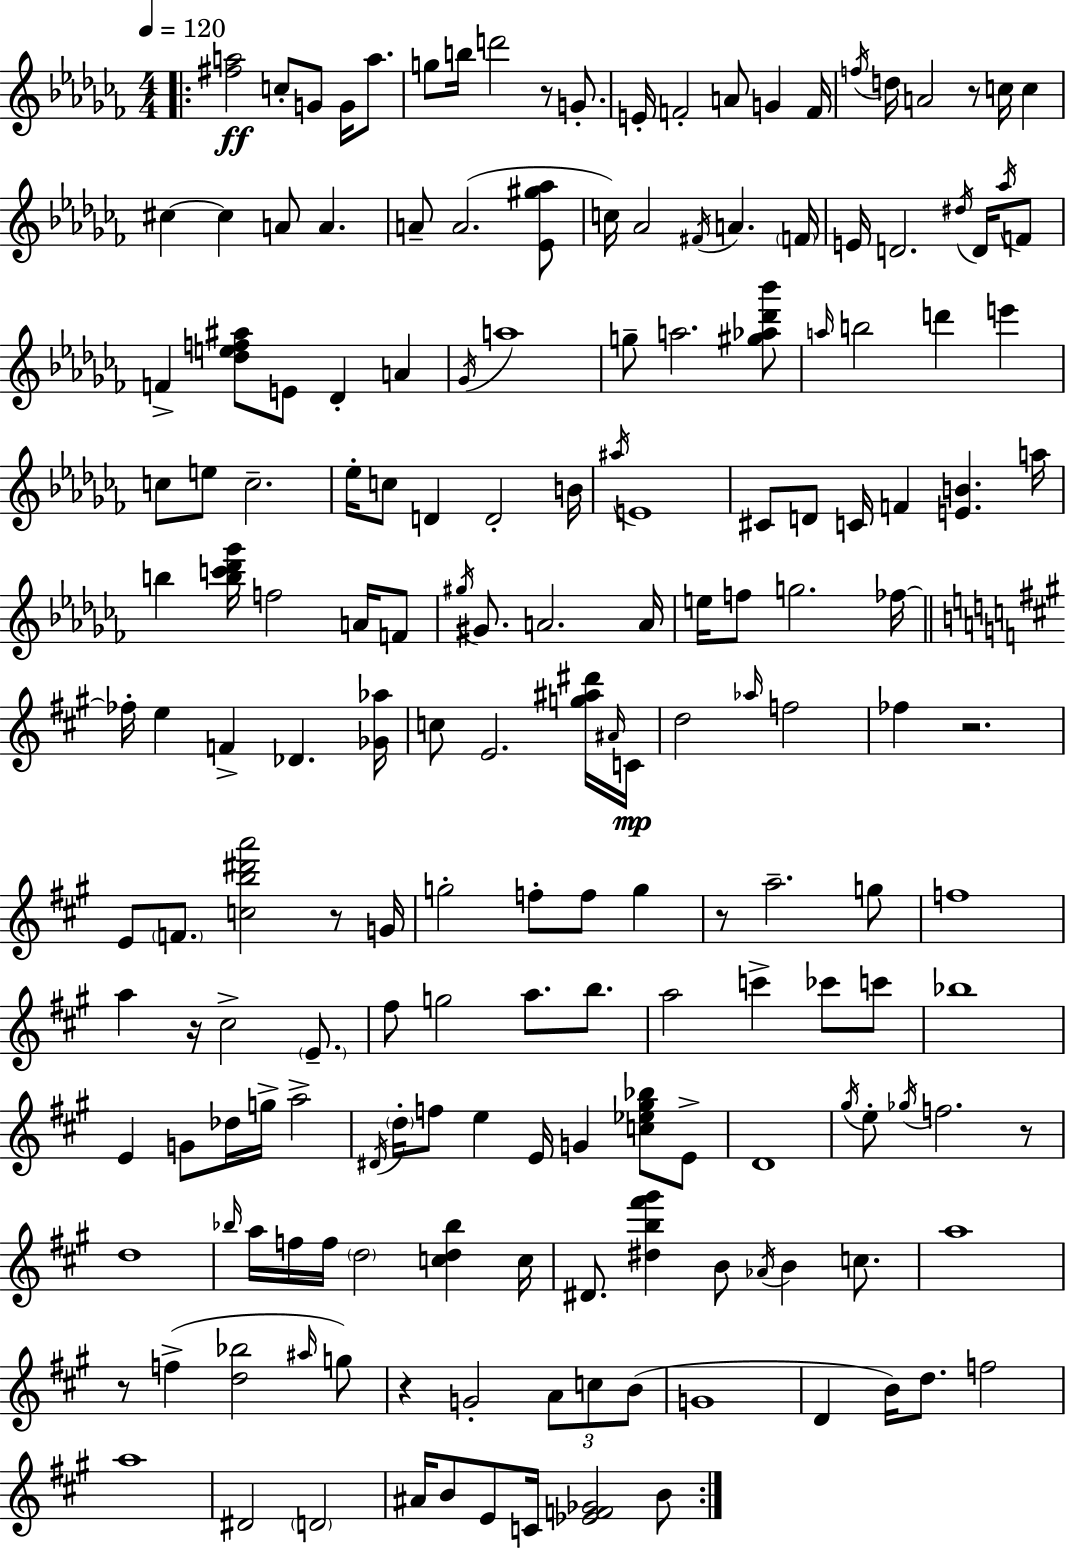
X:1
T:
M:4/4
L:1/8
Q:1/4=120
K:Abm
|: !ff![^f=a]4 .=c =G =G/2 =a3/2 | =g =b/2 =d'4 z .=G3/2 | .=E/2 .=F4 =A =G2 =F/2 | {/=f/2} =d/2 =A4 z =c/2 =c2 |
^c2- ^c2 =A =A3 | !tenuto!=A (=A6 [E^g_a] | =c/2) A4 {/^F/2} =A3 =F/2 | =E/2 =D6 {/^d/2} =D/2 {/a/2} =F |
!accent!=F2 [d=e=f^a] =E .D2 =A2 | {/G/2} =a8 | !tenuto!=g =a6 [^g_ad'b'] | {=a/2} =b4 =d'2 =e'2 |
=c =e !tenuto!=c6 | .e/2 =c =D2 .=D4 =B/2 | {/^a/2} =E8 | ^C =D =C/2 =F2 [=E=B]3 =a/2 |
=b2 [=b=c'd'g']/2 =f4 =A/2 =F | {/^g/2} ^G3/2 =A6 =A/2 | =e/2 =f =g6 _f/2- ||
K:A
._f/2 e2 !accent!=F2 _D3 [_G_a]/2 | =c E6 [=g^a^d']/2 {^A/2} !mp!=C/2 | d4 {_a/2} =f4 | _f2 z6 |
E =F3/2 [=cb^d'a']4 z =G/2 | .=g4 .=f =f =g2 | z !tenuto!a6 =g | =f8 |
a2 z/2 !accent!c4 !tenuto!E3/2 | f =g4 a3/2 b3/2 | a4 !accent!=c'2 _c' =c' | _b8 |
E2 =G _d/2 !accent!=g/2 !accent!a4 | {/^D/2} .=d/2 =f e2 E/2 =G2 [=c_e^g_b] !accent!=E | D8 | {/g/2} .e {/_g/2} =f6 z |
d8 | {_b/2} a/2 =f/2 =f/2 d4 [=cd_b]2 =c/2 | ^D3/2 [^dbf'g']2 B {/_A/2} B2 =c3/2 | a8 |
z (!accent!=f2 [d_b]4 {^a/2} =g) | z2 .=G4 (3A =c (B | =G8 | D2 B/2) d3/2 =f4 |
a8 | ^D4 =D4 | ^A/2 B E =C/2 [_E=F_G]4 B :|